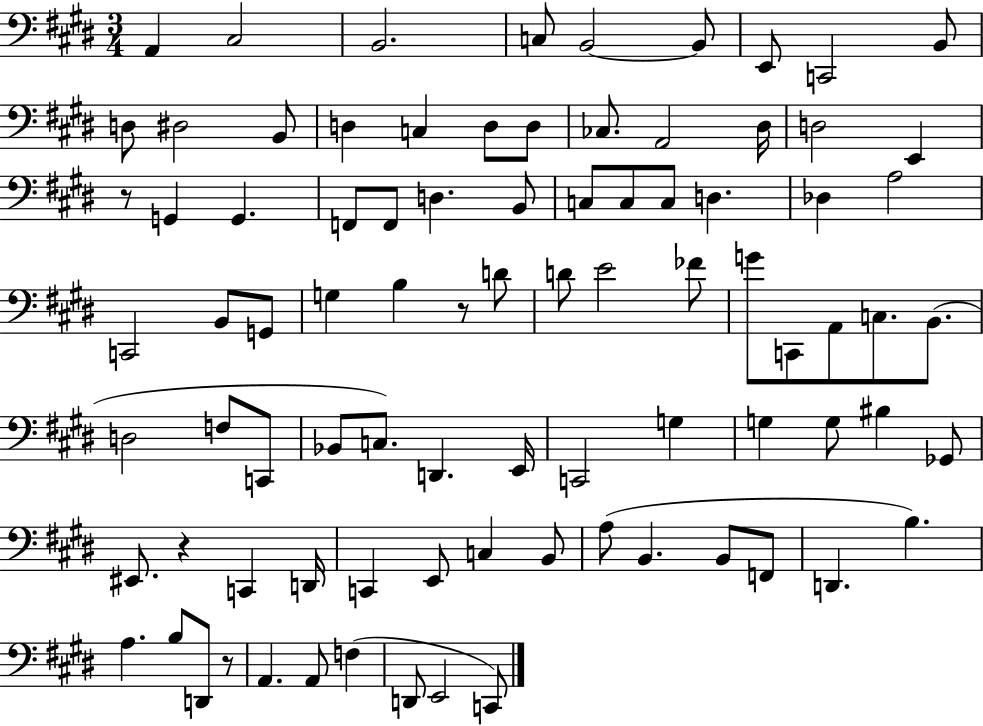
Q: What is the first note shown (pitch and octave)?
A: A2